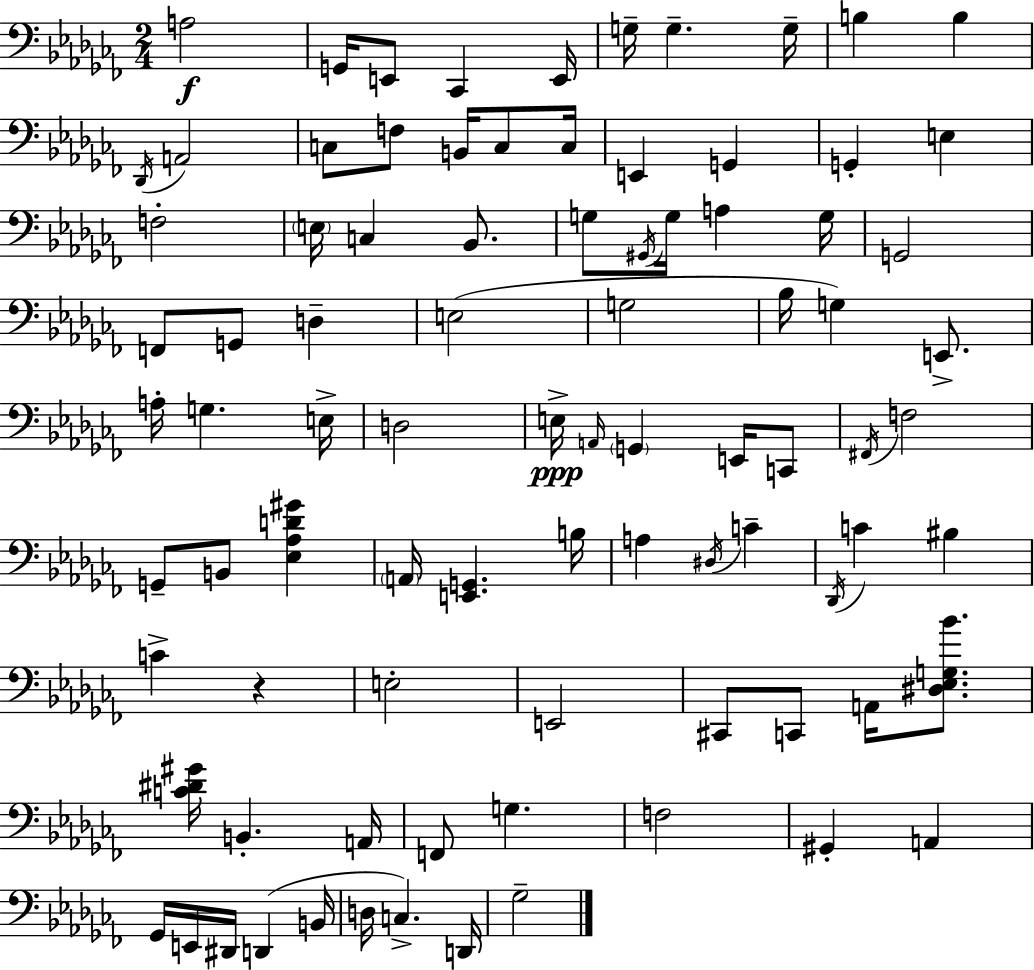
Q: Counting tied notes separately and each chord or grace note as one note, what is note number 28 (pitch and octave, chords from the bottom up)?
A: G3